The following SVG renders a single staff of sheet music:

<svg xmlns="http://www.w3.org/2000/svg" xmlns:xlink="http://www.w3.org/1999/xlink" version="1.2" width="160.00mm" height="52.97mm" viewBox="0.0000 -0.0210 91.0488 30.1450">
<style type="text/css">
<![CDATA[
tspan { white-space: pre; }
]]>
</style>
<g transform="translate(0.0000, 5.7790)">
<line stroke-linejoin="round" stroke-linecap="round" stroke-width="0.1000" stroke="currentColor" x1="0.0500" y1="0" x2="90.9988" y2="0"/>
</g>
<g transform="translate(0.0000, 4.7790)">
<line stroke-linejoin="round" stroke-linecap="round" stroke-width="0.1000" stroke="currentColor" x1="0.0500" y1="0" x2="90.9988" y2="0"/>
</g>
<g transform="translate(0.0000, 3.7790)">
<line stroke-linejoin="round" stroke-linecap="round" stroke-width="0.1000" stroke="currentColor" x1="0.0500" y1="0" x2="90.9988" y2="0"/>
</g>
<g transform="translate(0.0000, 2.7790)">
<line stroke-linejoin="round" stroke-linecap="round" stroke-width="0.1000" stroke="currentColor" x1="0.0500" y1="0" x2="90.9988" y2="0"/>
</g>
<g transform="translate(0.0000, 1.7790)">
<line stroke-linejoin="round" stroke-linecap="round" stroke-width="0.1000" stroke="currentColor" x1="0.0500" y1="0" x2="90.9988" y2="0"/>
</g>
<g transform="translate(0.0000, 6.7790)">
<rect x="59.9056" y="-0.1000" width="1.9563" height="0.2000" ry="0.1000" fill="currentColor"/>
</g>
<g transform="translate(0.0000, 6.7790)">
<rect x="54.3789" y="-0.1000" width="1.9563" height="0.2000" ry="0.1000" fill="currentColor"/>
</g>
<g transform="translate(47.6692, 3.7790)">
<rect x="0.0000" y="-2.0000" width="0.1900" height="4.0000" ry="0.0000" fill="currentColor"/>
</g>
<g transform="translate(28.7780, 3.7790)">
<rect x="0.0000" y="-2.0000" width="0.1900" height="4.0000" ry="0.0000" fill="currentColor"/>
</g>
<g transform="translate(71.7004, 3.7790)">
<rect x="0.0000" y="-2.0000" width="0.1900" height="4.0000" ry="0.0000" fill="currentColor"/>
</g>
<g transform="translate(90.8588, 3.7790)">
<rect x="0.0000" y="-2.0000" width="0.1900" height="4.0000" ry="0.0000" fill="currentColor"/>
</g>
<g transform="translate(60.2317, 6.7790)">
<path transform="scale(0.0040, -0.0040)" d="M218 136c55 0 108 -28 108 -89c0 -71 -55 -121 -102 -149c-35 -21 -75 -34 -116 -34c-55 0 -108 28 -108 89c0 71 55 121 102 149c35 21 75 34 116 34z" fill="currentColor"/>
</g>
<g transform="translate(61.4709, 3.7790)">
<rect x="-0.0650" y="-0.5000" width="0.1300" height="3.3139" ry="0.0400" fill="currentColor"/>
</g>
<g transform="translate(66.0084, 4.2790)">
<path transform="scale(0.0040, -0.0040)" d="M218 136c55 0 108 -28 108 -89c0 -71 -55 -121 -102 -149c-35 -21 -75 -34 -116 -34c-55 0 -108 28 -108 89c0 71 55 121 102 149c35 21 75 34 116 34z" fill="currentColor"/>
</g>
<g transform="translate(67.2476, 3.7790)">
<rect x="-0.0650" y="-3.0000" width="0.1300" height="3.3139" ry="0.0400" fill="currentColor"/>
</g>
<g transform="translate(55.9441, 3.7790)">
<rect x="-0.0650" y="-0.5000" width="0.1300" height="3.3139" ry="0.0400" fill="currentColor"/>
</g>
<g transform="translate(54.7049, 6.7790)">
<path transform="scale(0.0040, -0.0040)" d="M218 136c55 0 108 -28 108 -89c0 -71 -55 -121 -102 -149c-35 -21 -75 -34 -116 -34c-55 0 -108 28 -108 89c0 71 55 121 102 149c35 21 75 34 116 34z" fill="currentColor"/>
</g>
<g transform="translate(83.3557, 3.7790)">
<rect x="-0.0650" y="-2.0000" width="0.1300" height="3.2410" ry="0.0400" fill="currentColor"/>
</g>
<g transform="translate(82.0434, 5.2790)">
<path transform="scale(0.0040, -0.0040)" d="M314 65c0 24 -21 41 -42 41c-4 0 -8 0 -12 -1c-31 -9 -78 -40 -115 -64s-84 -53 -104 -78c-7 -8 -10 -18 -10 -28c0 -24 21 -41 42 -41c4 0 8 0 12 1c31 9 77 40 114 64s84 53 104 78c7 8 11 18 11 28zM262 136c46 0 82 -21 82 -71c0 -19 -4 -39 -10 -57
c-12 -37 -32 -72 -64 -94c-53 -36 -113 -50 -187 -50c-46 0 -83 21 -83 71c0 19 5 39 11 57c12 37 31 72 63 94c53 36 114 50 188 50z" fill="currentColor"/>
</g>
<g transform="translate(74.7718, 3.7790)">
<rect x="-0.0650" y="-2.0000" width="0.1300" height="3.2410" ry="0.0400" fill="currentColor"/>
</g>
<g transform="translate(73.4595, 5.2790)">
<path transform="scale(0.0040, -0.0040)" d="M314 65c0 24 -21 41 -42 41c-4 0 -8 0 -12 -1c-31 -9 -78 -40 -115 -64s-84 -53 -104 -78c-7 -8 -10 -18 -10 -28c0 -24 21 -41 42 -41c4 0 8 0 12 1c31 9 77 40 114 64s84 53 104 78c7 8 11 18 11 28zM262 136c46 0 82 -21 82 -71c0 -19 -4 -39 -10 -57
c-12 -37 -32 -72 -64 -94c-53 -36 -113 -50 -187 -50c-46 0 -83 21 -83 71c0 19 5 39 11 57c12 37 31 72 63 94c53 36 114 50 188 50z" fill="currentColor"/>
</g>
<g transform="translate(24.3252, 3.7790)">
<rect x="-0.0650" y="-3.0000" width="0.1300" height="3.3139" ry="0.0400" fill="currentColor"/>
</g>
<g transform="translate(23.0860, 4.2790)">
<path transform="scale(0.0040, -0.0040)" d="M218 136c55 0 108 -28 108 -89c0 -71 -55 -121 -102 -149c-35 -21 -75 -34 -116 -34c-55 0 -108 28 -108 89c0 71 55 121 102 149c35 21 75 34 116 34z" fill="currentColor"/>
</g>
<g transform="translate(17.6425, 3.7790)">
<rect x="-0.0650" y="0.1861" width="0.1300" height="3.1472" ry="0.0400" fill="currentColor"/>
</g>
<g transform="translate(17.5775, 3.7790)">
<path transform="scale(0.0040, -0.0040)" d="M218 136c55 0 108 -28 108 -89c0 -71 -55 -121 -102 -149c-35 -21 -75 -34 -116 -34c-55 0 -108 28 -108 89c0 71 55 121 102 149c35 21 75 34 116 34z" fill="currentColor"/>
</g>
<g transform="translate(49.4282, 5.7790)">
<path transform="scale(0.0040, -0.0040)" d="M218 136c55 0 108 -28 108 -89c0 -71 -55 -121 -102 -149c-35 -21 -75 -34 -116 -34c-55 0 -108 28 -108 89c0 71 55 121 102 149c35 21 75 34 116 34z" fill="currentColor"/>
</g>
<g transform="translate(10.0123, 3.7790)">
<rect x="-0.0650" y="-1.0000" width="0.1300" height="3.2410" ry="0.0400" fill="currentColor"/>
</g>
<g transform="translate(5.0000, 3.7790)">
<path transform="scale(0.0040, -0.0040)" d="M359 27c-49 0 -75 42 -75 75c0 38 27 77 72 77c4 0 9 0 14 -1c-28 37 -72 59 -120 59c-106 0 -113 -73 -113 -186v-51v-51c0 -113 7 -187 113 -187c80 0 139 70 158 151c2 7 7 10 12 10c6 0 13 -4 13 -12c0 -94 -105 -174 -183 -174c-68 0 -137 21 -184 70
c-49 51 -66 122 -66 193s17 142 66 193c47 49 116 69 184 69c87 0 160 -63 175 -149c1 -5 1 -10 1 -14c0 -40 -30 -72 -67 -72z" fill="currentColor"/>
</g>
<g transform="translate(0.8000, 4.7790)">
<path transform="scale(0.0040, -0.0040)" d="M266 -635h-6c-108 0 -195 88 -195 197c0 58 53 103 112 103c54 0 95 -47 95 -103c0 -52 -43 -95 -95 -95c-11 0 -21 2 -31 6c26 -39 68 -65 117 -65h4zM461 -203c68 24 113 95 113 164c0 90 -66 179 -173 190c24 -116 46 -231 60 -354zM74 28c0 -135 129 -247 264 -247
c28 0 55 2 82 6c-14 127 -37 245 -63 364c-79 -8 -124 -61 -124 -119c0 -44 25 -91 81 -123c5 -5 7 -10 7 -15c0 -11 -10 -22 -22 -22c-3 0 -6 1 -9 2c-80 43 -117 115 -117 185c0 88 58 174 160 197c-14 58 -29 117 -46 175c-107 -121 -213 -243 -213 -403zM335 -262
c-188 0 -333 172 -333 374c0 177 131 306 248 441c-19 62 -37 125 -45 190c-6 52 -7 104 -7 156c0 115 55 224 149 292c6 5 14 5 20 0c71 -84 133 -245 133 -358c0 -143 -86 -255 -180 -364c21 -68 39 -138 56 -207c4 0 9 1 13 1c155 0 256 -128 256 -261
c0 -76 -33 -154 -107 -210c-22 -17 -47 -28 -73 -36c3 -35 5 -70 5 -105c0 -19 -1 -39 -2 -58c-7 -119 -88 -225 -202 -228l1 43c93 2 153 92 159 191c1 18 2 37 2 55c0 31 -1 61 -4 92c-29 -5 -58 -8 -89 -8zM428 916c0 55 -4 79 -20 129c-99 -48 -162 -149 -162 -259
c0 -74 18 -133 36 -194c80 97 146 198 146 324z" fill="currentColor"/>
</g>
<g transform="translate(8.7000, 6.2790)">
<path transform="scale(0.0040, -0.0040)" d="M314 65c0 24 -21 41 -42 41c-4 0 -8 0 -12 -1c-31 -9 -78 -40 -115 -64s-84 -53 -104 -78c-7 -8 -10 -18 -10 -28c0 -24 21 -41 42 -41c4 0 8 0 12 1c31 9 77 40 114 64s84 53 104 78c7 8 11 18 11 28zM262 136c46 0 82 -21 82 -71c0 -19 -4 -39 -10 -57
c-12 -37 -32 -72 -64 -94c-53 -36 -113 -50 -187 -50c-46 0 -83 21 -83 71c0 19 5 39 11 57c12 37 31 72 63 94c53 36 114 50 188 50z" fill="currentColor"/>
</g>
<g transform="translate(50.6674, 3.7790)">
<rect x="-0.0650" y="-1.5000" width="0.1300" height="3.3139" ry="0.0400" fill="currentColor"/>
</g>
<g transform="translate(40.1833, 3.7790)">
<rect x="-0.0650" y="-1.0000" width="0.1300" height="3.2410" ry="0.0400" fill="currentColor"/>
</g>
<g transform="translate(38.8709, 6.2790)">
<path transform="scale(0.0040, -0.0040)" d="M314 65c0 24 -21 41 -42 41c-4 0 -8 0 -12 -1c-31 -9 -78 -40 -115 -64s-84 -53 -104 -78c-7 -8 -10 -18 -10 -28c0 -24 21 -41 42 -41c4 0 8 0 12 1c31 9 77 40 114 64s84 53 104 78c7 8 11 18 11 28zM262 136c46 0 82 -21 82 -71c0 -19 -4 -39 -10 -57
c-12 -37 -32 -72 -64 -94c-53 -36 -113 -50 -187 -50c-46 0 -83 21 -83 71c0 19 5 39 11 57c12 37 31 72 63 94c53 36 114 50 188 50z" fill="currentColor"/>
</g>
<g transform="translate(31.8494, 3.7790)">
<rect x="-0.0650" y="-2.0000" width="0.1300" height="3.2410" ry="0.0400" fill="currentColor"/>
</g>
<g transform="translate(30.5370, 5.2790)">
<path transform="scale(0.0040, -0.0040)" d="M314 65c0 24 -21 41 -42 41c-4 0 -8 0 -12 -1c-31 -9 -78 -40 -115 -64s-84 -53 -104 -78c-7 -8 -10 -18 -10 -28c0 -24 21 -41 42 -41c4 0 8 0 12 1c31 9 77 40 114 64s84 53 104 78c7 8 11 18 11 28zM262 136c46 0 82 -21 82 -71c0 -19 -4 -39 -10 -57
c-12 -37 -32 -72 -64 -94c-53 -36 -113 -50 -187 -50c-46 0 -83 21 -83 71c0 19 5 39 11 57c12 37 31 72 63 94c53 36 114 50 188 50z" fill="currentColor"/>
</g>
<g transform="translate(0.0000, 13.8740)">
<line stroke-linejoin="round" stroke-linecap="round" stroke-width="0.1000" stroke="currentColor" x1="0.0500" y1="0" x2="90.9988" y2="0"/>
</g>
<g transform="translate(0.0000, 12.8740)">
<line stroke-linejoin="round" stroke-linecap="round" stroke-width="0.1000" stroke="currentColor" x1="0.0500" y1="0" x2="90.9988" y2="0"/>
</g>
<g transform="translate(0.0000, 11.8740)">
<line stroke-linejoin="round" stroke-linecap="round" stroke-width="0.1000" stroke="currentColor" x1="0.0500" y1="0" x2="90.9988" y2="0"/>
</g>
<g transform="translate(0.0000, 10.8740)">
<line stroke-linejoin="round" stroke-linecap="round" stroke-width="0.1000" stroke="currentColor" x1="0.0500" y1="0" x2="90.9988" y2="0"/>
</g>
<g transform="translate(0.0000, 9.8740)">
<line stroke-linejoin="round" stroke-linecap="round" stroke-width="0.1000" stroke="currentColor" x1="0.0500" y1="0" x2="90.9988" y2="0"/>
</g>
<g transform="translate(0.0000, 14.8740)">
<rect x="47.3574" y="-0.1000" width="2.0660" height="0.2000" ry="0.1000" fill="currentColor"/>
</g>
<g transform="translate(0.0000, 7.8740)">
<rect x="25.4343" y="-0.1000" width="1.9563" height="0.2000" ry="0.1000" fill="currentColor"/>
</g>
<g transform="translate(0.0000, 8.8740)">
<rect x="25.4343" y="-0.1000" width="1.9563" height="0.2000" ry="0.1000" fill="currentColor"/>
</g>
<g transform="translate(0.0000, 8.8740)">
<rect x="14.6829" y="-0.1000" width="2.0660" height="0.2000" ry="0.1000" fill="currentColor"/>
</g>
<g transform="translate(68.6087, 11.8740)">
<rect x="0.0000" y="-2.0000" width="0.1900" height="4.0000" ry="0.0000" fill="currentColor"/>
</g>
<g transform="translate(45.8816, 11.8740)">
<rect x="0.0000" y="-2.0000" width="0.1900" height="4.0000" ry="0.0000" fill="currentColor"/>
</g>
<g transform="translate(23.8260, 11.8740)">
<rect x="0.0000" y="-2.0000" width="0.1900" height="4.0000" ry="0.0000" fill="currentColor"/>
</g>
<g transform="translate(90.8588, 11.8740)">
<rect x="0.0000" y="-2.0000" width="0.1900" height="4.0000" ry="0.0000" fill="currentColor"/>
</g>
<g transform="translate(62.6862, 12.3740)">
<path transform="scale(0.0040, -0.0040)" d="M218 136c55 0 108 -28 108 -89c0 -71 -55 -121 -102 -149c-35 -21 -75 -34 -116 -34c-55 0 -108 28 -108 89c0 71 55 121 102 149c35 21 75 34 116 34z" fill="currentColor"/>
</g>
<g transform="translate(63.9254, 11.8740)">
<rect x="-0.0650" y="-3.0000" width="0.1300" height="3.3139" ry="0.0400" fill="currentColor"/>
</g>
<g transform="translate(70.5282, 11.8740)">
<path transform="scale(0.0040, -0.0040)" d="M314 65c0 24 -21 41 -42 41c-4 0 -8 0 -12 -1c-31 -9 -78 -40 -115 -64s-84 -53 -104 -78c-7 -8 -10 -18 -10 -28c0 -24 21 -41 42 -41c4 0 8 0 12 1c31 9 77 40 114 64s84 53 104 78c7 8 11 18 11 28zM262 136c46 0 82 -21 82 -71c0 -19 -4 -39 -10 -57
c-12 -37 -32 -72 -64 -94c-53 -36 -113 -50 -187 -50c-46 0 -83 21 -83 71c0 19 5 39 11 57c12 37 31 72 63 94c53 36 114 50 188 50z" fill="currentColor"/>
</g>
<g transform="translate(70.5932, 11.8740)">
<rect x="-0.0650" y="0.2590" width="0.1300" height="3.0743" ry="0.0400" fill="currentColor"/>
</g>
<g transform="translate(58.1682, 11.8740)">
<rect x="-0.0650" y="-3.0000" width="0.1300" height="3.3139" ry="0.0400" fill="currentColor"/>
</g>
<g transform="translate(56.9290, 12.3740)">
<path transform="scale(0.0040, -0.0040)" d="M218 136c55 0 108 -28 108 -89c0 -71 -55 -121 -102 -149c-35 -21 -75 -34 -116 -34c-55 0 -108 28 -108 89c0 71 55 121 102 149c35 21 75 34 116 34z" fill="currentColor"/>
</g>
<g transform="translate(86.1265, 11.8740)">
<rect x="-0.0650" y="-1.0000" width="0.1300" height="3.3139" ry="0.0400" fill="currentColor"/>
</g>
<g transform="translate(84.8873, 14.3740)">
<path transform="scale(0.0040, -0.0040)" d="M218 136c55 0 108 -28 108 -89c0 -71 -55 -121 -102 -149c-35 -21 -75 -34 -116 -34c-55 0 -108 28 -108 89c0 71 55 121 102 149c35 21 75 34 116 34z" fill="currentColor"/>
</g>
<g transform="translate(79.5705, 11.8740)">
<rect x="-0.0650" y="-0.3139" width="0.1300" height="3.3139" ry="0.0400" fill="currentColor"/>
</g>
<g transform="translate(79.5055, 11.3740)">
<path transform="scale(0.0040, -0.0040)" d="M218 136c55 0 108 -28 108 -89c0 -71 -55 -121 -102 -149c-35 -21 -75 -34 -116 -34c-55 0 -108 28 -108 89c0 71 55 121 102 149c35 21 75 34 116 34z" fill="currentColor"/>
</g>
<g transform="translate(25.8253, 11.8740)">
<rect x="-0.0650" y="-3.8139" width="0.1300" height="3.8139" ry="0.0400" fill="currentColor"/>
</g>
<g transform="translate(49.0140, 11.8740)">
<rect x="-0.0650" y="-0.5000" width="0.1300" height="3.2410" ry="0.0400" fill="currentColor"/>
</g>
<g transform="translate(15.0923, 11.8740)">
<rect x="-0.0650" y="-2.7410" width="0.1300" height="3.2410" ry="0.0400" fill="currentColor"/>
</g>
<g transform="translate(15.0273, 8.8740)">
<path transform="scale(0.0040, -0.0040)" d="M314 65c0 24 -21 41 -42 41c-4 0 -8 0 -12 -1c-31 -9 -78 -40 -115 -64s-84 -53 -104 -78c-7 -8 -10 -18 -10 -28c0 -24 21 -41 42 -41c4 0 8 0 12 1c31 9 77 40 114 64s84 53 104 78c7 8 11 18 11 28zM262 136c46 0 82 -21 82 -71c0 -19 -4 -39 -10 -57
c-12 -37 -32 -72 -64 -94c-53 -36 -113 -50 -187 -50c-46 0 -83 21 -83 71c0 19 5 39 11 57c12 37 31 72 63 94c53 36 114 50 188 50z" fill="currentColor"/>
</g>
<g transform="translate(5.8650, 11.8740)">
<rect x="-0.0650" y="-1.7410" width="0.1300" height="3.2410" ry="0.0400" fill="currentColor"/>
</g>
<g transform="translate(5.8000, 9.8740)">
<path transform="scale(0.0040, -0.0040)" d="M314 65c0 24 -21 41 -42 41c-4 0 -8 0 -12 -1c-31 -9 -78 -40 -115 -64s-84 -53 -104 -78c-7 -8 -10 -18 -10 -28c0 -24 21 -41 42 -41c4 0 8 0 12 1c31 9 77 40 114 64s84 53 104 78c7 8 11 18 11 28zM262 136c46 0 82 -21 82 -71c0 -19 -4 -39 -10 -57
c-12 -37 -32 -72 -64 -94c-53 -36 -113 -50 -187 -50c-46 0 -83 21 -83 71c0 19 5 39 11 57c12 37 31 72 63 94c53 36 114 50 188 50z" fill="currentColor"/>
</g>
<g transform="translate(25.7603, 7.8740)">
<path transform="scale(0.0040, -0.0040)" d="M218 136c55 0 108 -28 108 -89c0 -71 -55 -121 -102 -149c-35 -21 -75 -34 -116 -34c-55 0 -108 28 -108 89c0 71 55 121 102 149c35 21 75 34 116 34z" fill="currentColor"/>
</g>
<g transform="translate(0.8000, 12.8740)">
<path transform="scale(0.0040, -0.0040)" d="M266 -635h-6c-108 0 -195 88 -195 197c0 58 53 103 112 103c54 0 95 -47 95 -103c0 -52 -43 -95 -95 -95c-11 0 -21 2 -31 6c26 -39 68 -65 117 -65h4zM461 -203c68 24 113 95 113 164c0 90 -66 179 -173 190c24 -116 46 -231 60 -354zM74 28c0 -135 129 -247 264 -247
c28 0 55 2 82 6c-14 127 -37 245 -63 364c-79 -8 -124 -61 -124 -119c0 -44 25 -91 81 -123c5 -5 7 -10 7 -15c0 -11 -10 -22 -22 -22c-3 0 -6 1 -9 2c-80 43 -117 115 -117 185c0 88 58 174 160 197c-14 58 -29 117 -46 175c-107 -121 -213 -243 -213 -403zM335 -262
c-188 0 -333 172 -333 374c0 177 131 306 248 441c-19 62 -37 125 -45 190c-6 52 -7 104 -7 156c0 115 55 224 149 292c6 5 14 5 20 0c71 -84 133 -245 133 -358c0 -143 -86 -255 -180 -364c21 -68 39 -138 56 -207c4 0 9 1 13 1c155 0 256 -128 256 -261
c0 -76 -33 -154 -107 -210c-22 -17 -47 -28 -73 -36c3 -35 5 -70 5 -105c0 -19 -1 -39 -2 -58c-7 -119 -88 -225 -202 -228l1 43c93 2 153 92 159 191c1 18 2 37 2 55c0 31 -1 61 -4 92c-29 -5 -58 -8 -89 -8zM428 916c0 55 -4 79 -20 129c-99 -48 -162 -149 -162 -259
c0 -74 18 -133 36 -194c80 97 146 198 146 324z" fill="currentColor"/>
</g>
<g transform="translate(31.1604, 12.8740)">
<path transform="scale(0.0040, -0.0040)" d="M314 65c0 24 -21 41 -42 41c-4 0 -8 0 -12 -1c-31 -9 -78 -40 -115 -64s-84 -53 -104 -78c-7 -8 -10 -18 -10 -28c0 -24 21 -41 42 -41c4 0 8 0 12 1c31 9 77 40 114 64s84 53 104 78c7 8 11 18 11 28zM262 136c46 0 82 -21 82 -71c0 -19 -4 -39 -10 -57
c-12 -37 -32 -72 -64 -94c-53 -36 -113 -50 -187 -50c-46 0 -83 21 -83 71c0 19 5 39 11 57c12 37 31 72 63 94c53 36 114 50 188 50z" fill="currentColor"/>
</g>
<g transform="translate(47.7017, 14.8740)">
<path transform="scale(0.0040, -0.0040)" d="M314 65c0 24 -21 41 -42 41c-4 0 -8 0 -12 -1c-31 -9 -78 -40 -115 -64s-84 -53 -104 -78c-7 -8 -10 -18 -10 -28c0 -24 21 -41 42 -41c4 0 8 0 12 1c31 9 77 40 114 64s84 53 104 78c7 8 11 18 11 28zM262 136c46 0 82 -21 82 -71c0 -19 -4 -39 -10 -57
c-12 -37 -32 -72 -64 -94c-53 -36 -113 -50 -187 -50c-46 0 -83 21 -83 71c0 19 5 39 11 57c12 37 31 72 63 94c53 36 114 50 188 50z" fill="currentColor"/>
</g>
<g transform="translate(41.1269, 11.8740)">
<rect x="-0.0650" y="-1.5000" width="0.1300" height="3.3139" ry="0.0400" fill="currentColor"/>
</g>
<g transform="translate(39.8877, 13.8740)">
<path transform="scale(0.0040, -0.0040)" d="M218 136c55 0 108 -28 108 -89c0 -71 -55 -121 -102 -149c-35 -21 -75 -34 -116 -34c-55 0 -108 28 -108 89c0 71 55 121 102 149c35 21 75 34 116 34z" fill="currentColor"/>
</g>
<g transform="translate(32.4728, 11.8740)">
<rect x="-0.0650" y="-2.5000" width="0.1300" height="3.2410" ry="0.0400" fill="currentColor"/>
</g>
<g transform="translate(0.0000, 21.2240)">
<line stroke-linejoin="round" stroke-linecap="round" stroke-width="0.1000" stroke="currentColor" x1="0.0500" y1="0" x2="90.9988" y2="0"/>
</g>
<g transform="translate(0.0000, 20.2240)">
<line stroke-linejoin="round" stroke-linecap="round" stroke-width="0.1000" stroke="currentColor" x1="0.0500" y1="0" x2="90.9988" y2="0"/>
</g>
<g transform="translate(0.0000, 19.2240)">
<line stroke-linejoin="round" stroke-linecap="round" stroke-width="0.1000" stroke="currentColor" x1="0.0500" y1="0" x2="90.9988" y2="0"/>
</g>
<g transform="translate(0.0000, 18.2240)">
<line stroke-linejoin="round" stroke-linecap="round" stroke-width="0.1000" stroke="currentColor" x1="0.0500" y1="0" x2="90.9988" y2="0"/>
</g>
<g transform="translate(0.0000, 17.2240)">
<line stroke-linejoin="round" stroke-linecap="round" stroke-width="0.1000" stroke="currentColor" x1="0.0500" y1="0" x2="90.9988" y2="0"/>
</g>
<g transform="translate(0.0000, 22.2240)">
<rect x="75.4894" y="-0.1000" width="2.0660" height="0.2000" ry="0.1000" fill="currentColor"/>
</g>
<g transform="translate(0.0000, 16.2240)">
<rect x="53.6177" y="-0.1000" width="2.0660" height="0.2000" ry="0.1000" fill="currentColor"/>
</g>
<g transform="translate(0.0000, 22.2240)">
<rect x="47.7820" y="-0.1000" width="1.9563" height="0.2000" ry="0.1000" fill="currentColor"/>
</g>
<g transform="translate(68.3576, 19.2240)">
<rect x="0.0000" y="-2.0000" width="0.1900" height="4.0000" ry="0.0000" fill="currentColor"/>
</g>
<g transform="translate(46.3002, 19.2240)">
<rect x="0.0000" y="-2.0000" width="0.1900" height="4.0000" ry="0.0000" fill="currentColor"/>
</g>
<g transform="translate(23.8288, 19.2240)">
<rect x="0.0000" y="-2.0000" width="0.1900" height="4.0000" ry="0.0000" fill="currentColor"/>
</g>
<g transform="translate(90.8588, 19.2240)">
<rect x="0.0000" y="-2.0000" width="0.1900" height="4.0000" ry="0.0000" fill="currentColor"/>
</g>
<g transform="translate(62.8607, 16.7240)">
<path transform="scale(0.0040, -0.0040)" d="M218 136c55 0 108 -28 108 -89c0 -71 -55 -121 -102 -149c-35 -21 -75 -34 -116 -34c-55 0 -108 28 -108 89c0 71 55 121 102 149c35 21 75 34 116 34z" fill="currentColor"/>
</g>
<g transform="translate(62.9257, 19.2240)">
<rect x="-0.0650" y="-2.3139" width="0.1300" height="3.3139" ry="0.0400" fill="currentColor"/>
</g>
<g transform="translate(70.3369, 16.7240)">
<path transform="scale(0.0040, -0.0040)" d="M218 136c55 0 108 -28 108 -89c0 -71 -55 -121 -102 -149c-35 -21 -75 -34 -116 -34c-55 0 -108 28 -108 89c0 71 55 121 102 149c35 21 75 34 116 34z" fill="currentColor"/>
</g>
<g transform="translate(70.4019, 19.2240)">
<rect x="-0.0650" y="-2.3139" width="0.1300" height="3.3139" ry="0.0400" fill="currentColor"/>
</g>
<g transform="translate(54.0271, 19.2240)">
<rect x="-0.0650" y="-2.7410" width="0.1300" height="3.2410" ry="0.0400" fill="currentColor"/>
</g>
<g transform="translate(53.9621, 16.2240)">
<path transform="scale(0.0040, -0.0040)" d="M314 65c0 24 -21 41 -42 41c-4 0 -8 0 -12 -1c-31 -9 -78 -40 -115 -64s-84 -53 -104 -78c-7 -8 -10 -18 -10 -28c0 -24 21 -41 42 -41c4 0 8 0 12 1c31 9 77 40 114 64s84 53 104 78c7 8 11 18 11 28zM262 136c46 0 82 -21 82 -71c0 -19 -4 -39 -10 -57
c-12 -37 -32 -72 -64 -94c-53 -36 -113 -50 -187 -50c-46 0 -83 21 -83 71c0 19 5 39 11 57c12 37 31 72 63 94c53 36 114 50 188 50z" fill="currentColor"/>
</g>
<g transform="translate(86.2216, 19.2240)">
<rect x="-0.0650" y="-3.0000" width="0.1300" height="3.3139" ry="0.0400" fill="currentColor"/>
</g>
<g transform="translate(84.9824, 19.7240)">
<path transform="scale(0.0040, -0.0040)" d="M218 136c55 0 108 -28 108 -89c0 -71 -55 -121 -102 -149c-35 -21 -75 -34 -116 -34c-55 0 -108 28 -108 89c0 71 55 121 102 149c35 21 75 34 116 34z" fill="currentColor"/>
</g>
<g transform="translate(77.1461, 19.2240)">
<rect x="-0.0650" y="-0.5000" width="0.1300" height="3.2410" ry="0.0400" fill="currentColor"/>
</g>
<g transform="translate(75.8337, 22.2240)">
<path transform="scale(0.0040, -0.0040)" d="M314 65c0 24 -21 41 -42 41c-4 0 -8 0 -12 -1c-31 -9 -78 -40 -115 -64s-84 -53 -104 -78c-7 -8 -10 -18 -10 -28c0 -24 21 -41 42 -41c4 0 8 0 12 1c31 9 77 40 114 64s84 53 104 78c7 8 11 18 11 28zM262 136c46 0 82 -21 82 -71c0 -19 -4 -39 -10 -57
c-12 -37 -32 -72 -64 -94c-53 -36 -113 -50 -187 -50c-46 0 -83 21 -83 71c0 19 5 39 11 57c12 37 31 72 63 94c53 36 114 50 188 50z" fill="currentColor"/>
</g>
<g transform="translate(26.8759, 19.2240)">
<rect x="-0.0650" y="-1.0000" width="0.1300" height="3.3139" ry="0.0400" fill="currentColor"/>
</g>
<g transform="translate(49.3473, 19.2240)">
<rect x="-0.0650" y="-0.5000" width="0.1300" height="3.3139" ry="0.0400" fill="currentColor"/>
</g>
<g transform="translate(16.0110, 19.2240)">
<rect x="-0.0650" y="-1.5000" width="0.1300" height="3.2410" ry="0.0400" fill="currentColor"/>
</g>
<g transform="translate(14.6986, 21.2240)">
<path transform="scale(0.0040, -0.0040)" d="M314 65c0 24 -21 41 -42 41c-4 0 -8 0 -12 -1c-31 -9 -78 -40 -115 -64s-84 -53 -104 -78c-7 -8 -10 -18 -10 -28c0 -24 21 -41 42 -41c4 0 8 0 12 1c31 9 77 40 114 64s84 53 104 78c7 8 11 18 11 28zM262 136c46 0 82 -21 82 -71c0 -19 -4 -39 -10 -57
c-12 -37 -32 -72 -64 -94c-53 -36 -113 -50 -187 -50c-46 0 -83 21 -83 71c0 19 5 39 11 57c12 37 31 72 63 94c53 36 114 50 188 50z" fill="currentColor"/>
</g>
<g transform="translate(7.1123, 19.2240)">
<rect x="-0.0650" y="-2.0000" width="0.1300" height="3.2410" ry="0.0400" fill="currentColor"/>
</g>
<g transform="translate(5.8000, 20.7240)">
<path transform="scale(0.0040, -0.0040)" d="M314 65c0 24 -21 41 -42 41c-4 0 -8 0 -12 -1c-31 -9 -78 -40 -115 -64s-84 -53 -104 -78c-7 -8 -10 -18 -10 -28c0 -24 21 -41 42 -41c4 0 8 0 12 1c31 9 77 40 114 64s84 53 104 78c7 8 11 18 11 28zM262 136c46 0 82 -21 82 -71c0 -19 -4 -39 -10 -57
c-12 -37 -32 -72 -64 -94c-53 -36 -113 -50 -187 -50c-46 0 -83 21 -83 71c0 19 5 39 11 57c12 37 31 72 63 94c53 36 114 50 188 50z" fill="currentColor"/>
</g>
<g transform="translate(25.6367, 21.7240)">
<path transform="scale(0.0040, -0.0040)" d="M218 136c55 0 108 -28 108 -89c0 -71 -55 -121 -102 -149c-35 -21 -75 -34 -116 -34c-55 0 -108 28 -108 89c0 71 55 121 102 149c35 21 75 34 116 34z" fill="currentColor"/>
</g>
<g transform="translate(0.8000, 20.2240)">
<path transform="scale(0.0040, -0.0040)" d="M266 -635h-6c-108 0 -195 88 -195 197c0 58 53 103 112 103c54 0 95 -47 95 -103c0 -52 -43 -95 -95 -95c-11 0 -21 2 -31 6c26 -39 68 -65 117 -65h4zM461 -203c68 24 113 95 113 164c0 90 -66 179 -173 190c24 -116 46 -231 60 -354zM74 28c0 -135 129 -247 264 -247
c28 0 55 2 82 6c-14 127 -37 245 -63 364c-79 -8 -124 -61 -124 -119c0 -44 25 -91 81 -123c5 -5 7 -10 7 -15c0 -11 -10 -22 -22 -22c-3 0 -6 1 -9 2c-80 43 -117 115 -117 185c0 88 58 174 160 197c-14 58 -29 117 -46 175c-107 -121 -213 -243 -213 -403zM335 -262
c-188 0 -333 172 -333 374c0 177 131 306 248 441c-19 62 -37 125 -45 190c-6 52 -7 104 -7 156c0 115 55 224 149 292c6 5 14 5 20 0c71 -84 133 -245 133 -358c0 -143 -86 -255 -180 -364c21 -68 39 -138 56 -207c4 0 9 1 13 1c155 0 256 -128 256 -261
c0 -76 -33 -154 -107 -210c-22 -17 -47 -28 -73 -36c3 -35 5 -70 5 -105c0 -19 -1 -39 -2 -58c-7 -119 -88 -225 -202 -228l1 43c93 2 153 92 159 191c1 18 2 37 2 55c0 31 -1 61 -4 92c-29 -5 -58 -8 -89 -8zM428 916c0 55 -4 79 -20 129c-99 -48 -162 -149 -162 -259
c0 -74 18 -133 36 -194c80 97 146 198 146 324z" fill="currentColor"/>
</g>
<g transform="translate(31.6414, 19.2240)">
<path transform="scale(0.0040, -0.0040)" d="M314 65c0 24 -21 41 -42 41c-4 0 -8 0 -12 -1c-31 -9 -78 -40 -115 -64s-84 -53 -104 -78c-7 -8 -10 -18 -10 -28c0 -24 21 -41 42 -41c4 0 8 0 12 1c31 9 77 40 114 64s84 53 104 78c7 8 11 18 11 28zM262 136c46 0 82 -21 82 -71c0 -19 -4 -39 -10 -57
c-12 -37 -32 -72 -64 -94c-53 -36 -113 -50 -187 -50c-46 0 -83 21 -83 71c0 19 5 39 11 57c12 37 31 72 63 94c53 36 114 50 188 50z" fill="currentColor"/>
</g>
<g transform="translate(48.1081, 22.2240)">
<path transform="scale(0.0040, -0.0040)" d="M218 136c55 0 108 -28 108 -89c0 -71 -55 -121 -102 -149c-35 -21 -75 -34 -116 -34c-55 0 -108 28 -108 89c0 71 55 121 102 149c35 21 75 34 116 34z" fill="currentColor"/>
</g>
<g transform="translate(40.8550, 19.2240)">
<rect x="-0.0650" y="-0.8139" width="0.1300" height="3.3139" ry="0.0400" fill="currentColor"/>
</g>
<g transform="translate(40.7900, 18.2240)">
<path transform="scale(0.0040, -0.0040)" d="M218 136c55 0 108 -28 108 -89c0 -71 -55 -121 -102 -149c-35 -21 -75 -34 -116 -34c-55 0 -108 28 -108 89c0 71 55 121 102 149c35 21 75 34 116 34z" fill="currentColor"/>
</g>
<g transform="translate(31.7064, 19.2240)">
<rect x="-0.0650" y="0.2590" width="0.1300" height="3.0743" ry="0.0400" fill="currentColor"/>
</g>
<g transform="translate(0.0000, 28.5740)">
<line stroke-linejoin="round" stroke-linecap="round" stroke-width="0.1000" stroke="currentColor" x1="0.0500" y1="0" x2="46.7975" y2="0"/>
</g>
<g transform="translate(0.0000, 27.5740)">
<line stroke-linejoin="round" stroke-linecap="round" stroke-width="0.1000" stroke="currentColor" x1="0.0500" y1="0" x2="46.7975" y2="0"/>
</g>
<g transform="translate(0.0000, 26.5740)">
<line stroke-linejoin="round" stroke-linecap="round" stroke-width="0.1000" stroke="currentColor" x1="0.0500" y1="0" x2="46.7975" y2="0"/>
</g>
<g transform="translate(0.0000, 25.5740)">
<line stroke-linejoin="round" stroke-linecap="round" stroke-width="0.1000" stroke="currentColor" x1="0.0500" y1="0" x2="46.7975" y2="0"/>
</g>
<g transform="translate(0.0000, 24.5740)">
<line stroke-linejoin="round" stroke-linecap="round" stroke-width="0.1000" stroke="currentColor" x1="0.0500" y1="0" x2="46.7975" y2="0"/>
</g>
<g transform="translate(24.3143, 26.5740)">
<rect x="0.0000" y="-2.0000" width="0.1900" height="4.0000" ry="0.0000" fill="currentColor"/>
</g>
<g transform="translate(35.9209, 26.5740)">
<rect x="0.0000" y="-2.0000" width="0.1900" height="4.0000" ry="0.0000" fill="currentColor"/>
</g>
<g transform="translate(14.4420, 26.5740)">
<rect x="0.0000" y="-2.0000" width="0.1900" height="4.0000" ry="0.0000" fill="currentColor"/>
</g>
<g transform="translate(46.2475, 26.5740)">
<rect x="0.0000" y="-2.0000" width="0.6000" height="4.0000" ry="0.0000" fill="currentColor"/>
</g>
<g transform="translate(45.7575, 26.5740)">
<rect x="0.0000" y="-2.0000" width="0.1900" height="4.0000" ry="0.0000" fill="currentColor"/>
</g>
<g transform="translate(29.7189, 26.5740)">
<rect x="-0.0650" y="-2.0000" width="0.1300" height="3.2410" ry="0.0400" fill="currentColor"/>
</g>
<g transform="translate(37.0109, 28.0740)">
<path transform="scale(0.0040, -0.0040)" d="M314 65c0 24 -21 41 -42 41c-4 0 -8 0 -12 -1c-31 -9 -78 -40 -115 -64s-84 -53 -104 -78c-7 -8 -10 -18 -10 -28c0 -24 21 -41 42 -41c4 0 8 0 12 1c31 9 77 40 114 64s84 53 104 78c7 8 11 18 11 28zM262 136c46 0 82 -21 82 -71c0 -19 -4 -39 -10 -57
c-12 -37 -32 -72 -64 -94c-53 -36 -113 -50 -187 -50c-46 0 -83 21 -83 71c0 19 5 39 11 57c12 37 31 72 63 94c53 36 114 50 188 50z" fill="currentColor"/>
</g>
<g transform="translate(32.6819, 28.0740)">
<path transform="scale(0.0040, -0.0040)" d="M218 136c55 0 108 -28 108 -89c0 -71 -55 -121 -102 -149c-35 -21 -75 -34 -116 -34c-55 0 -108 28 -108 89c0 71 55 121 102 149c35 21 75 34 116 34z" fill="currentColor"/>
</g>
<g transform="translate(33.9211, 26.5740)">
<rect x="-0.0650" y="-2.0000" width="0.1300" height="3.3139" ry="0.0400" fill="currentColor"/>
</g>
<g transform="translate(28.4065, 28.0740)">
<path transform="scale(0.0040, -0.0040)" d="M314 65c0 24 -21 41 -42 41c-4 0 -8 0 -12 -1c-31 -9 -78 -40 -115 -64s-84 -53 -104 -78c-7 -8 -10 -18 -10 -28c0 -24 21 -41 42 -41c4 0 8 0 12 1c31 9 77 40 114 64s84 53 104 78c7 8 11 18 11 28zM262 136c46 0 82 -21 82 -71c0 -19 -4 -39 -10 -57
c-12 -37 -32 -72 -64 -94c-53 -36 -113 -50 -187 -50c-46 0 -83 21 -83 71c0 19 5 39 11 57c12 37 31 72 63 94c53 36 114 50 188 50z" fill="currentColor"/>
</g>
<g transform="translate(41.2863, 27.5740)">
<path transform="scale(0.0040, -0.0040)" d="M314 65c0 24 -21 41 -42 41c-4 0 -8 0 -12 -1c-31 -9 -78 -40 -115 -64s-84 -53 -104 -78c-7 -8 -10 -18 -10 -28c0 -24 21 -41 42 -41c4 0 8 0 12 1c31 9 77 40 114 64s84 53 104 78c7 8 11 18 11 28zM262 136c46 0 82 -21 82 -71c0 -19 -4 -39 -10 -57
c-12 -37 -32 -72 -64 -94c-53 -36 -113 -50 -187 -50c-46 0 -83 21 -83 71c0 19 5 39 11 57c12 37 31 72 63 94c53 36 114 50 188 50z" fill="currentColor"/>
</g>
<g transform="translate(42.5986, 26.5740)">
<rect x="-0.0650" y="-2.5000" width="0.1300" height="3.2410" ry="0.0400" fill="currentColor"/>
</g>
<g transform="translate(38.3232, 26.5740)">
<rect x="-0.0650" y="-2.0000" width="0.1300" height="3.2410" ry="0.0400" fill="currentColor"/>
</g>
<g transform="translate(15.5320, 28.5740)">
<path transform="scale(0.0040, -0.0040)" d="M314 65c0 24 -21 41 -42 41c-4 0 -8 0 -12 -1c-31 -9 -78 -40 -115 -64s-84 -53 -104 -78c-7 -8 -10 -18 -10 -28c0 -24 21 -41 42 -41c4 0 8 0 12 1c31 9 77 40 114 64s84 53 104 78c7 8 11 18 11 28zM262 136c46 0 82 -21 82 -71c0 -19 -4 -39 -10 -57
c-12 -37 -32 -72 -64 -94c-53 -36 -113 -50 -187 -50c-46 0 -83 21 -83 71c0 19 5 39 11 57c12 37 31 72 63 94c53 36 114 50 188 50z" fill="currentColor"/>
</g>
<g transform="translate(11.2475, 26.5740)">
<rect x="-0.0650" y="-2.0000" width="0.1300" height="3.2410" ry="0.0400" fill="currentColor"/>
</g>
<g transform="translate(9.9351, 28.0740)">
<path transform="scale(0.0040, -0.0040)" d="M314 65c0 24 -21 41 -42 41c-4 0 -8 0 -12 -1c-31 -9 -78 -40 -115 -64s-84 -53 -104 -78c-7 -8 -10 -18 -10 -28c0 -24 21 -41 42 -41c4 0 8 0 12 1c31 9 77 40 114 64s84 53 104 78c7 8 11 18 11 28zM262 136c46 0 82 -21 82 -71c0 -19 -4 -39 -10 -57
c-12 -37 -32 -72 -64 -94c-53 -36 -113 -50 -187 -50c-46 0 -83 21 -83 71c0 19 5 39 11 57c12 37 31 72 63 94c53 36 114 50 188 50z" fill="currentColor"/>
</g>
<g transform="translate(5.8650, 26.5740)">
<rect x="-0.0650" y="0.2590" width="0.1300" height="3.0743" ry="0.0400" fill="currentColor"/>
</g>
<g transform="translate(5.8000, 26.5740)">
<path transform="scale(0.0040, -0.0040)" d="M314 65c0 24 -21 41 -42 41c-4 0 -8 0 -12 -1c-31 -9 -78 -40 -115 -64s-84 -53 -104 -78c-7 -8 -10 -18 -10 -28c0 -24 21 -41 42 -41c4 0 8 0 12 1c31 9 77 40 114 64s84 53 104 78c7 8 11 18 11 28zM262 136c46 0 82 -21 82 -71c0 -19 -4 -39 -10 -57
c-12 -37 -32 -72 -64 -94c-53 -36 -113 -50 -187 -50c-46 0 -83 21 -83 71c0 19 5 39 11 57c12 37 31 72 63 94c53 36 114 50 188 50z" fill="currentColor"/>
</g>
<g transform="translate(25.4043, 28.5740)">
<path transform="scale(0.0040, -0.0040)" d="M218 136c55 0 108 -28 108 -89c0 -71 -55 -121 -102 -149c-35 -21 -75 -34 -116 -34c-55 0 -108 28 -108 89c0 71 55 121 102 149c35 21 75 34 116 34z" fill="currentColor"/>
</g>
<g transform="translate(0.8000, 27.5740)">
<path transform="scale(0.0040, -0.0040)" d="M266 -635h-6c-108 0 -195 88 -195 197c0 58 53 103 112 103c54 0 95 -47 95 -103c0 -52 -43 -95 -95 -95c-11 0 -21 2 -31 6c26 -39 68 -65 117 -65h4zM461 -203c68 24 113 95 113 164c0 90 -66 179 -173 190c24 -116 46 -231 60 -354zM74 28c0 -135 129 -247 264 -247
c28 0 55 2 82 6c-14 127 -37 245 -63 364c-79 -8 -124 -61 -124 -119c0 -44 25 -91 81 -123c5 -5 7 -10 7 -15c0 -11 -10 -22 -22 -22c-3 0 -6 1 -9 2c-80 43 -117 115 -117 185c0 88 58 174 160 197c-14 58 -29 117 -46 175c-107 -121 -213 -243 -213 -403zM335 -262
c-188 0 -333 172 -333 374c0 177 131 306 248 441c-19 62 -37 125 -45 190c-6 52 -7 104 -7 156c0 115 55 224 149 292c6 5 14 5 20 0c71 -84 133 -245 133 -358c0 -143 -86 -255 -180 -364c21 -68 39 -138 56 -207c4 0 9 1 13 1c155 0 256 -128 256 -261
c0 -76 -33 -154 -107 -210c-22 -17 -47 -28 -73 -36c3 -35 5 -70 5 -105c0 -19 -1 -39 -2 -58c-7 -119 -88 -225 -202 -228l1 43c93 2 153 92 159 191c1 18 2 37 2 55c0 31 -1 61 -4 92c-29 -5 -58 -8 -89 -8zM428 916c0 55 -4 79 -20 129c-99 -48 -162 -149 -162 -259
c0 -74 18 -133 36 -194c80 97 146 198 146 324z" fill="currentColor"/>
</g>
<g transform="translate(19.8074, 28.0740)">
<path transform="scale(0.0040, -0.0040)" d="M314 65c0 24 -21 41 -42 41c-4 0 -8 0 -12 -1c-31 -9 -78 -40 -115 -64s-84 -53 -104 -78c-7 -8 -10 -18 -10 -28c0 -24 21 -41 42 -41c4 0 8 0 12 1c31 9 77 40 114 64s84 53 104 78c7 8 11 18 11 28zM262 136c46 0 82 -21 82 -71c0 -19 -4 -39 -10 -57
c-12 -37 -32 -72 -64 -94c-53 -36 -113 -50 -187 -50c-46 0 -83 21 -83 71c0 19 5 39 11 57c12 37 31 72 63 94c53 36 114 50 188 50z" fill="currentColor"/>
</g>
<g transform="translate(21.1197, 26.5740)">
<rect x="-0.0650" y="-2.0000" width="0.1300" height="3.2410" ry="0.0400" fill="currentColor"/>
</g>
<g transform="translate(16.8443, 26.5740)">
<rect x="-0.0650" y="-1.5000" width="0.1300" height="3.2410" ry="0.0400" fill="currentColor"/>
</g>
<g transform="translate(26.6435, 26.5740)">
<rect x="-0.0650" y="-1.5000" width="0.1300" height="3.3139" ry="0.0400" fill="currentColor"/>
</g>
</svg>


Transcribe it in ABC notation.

X:1
T:
M:C
L:1/8
K:C
D4 B2 A2 | F4 D4 | E2 C2 C2 A2 | F4 F4 |
f4 a4 | c'2 G4 E2 | C4 A2 A2 | B4 c2 D2 |
F4 E4 | D2 B4 d2 | C2 a4 g2 | g2 C4 A2 |
B4 F4 | E4 F4 | E2 F4 F2 | F4 G4 |]